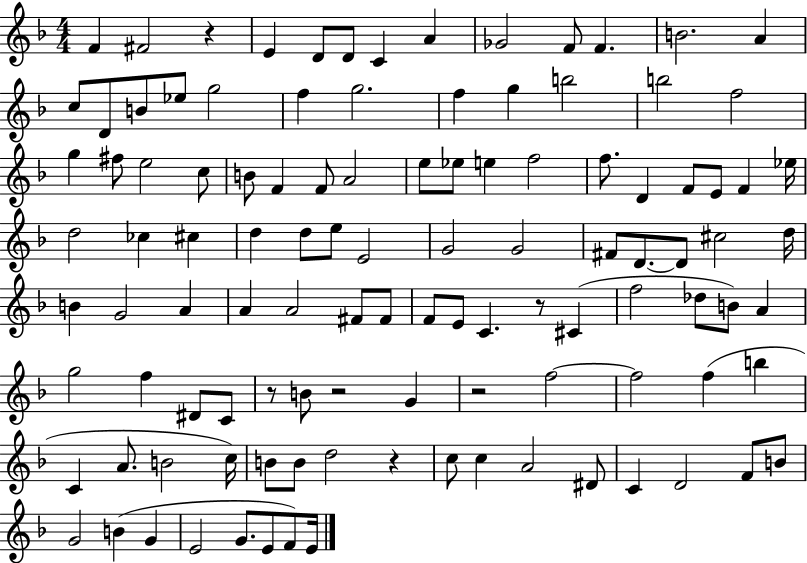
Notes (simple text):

F4/q F#4/h R/q E4/q D4/e D4/e C4/q A4/q Gb4/h F4/e F4/q. B4/h. A4/q C5/e D4/e B4/e Eb5/e G5/h F5/q G5/h. F5/q G5/q B5/h B5/h F5/h G5/q F#5/e E5/h C5/e B4/e F4/q F4/e A4/h E5/e Eb5/e E5/q F5/h F5/e. D4/q F4/e E4/e F4/q Eb5/s D5/h Cb5/q C#5/q D5/q D5/e E5/e E4/h G4/h G4/h F#4/e D4/e. D4/e C#5/h D5/s B4/q G4/h A4/q A4/q A4/h F#4/e F#4/e F4/e E4/e C4/q. R/e C#4/q F5/h Db5/e B4/e A4/q G5/h F5/q D#4/e C4/e R/e B4/e R/h G4/q R/h F5/h F5/h F5/q B5/q C4/q A4/e. B4/h C5/s B4/e B4/e D5/h R/q C5/e C5/q A4/h D#4/e C4/q D4/h F4/e B4/e G4/h B4/q G4/q E4/h G4/e. E4/e F4/e E4/s